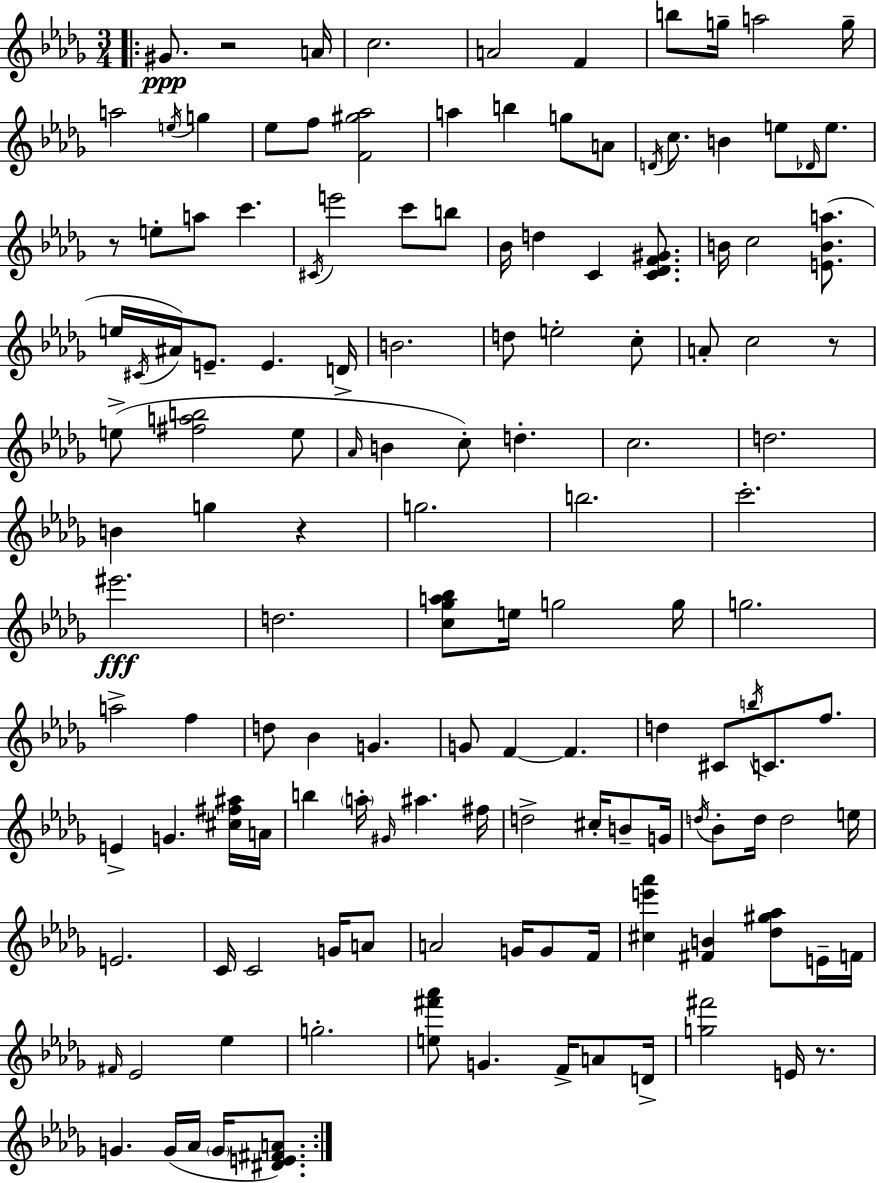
G#4/e. R/h A4/s C5/h. A4/h F4/q B5/e G5/s A5/h G5/s A5/h {E5/s} G5/q Eb5/e F5/e [F4,G#5,Ab5]/h A5/q B5/q G5/e A4/e {D4/s} C5/e. B4/q E5/e {Db4/s} E5/e. R/e E5/e A5/e C6/q. {C#4/s} E6/h C6/e B5/e Bb4/s D5/q C4/q [C4,Db4,F4,G#4]/e. B4/s C5/h [E4,B4,A5]/e. E5/s {C#4/s} A#4/s E4/e. E4/q. D4/s B4/h. D5/e E5/h C5/e A4/e C5/h R/e E5/e [F#5,A5,B5]/h E5/e {Ab4/s} B4/q C5/e D5/q. C5/h. D5/h. B4/q G5/q R/q G5/h. B5/h. C6/h. E#6/h. D5/h. [C5,Gb5,A5,Bb5]/e E5/s G5/h G5/s G5/h. A5/h F5/q D5/e Bb4/q G4/q. G4/e F4/q F4/q. D5/q C#4/e {B5/s} C4/e. F5/e. E4/q G4/q. [C#5,F#5,A#5]/s A4/s B5/q A5/s {G#4/s} A#5/q. F#5/s D5/h C#5/s B4/e G4/s {D5/s} Bb4/e D5/s D5/h E5/s E4/h. C4/s C4/h G4/s A4/e A4/h G4/s G4/e F4/s [C#5,E6,Ab6]/q [F#4,B4]/q [Db5,G#5,Ab5]/e E4/s F4/s {F#4/s} Eb4/h Eb5/q G5/h. [E5,F#6,Ab6]/e G4/q. F4/s A4/e D4/s [G5,F#6]/h E4/s R/e. G4/q. G4/s Ab4/s G4/s [D#4,E4,F#4,A4]/e.